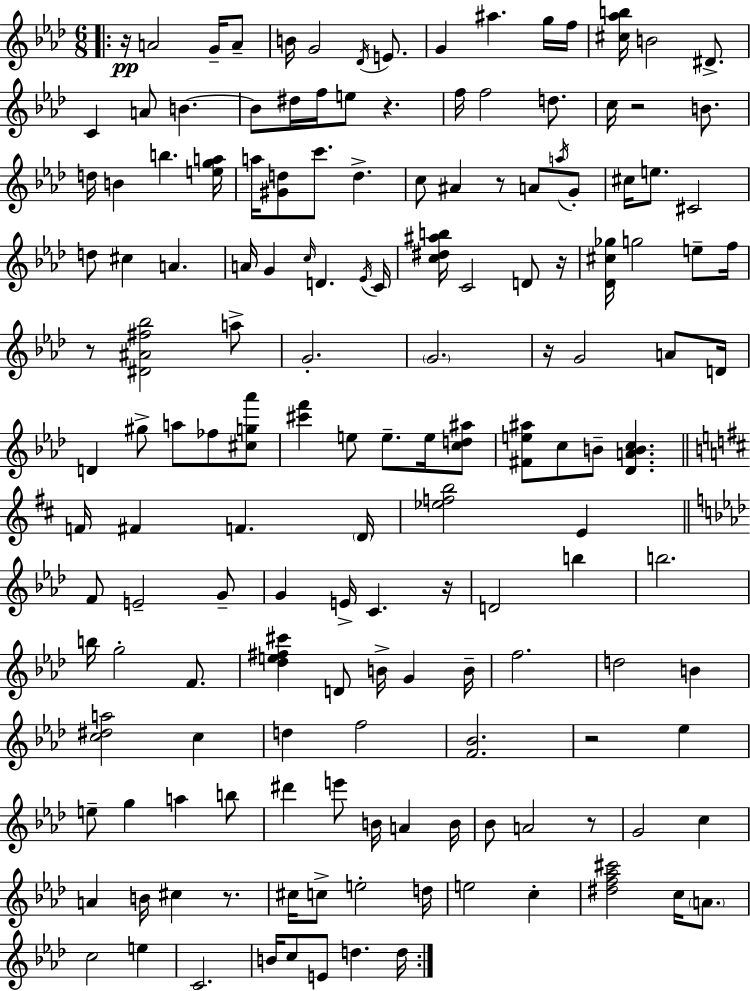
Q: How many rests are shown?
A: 11